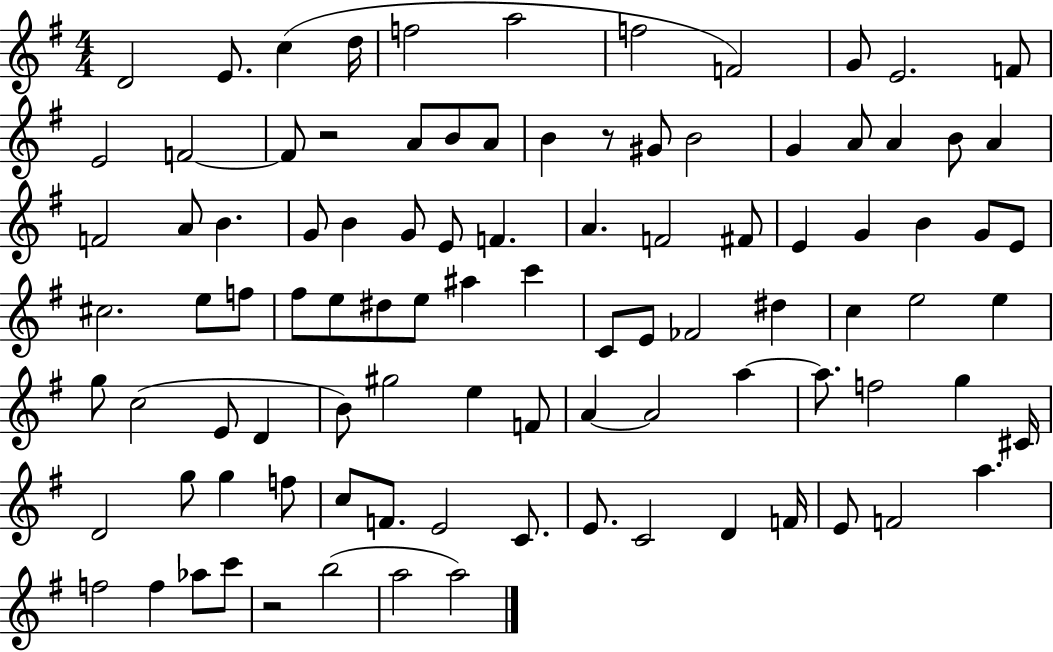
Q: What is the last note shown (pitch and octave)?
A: A5